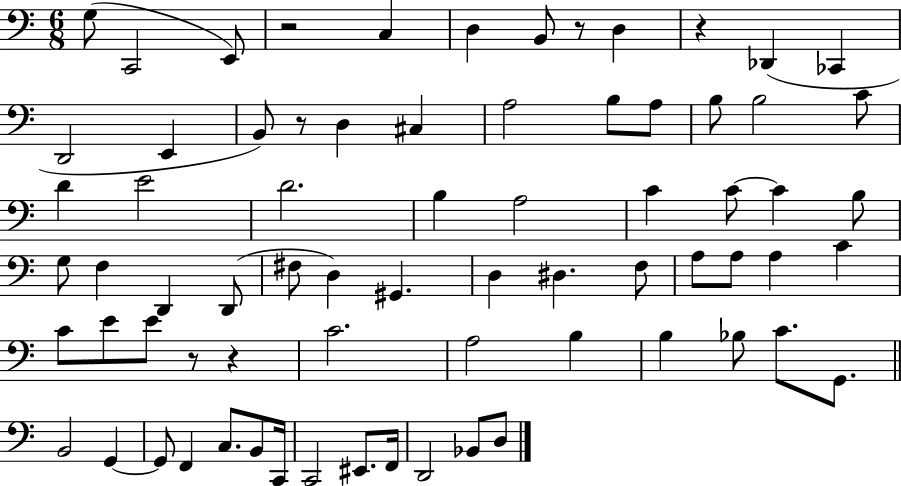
{
  \clef bass
  \numericTimeSignature
  \time 6/8
  \key c \major
  g8( c,2 e,8) | r2 c4 | d4 b,8 r8 d4 | r4 des,4( ces,4 | \break d,2 e,4 | b,8) r8 d4 cis4 | a2 b8 a8 | b8 b2 c'8 | \break d'4 e'2 | d'2. | b4 a2 | c'4 c'8~ c'4 b8 | \break g8 f4 d,4 d,8( | fis8 d4) gis,4. | d4 dis4. f8 | a8 a8 a4 c'4 | \break c'8 e'8 e'8 r8 r4 | c'2. | a2 b4 | b4 bes8 c'8. g,8. | \break \bar "||" \break \key c \major b,2 g,4~ | g,8 f,4 c8. b,8 c,16 | c,2 eis,8. f,16 | d,2 bes,8 d8 | \break \bar "|."
}